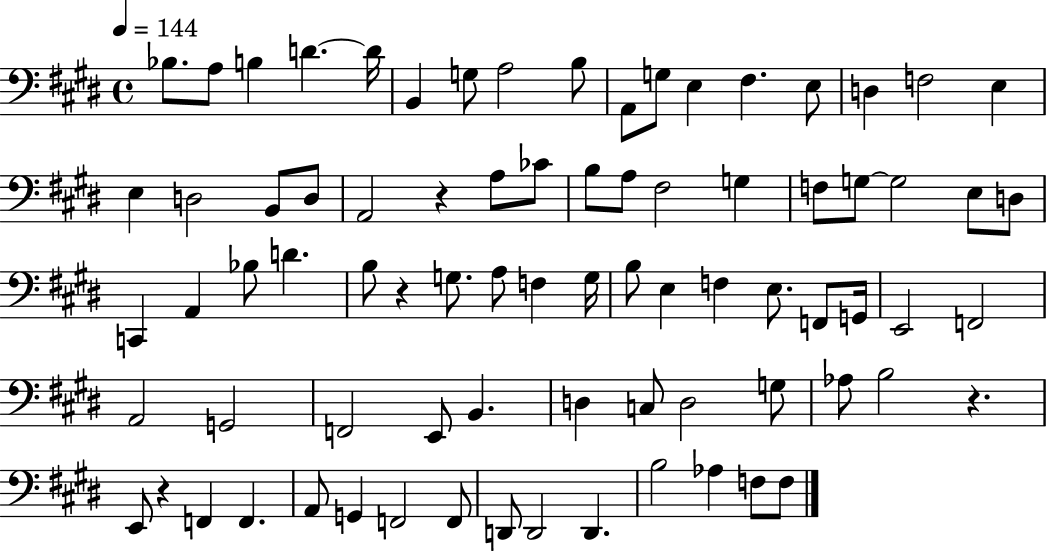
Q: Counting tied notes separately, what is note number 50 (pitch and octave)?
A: F2